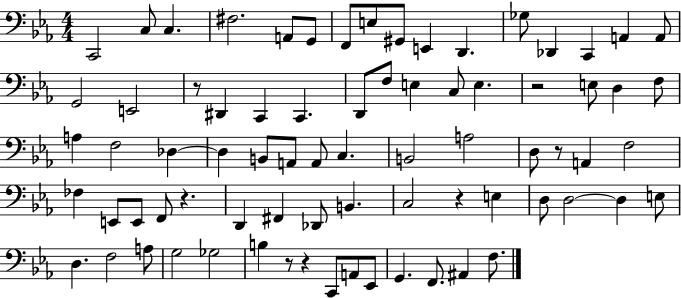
X:1
T:
M:4/4
L:1/8
K:Eb clef=bass
C,,4 C, C,3 | ^F,6 =A,, G,, | F,, =E, ^G,, =E,,2 D,,3 | _G, _D,,2 C,,2 =A,,2 =A,, |
G,,4 =E,,4 | z ^D,,2 C,,2 C,,3 | D,, F, =E,2 C, =E,3 | z4 =E, D,2 F, |
=A,2 F,4 _D,2- | _D,2 =B,, =A,, =A,, C,3 | =B,,4 =A,4 | D, z =A,,2 F,4 |
_F,2 =E,, =E,, =F,, z3 | D,,2 ^F,,2 _D,, =B,,3 | C,4 z2 =E,2 | D, D,4- D,2 =E, |
D,3 F,4 =A, | G,4 _G,4 | =B,2 z z2 C,, =A,, E,, | G,,3 F,,3/2 ^A,,2 F,3/2 |]